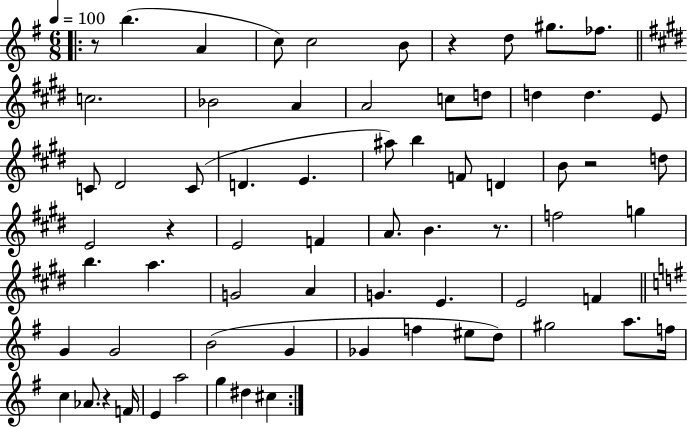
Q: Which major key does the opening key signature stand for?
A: G major